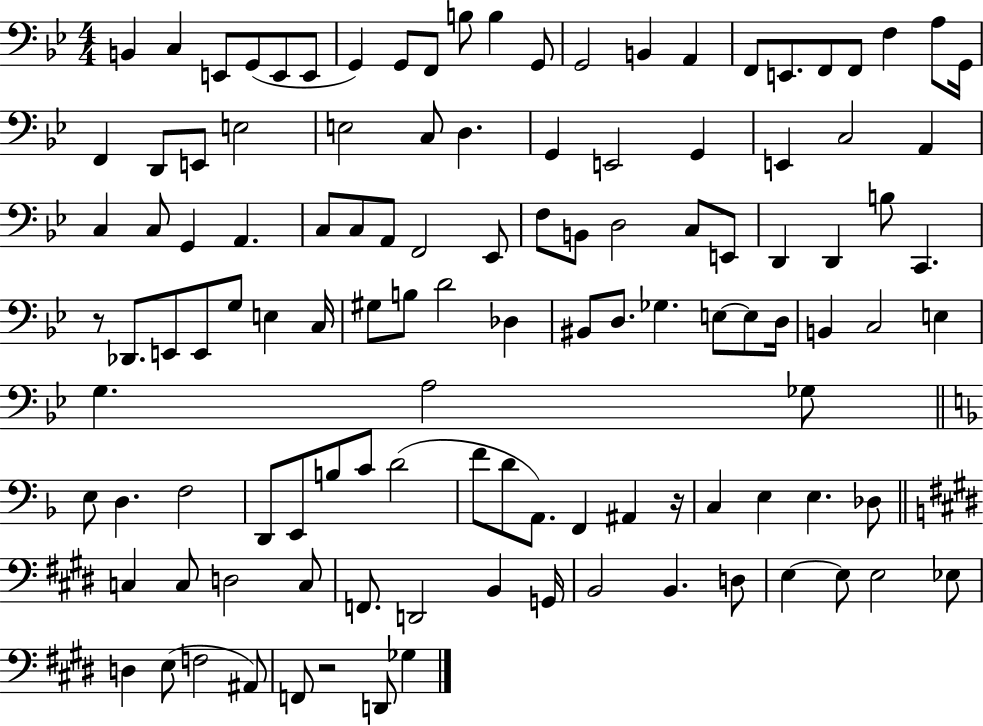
B2/q C3/q E2/e G2/e E2/e E2/e G2/q G2/e F2/e B3/e B3/q G2/e G2/h B2/q A2/q F2/e E2/e. F2/e F2/e F3/q A3/e G2/s F2/q D2/e E2/e E3/h E3/h C3/e D3/q. G2/q E2/h G2/q E2/q C3/h A2/q C3/q C3/e G2/q A2/q. C3/e C3/e A2/e F2/h Eb2/e F3/e B2/e D3/h C3/e E2/e D2/q D2/q B3/e C2/q. R/e Db2/e. E2/e E2/e G3/e E3/q C3/s G#3/e B3/e D4/h Db3/q B#2/e D3/e. Gb3/q. E3/e E3/e D3/s B2/q C3/h E3/q G3/q. A3/h Gb3/e E3/e D3/q. F3/h D2/e E2/e B3/e C4/e D4/h F4/e D4/e A2/e. F2/q A#2/q R/s C3/q E3/q E3/q. Db3/e C3/q C3/e D3/h C3/e F2/e. D2/h B2/q G2/s B2/h B2/q. D3/e E3/q E3/e E3/h Eb3/e D3/q E3/e F3/h A#2/e F2/e R/h D2/e Gb3/q